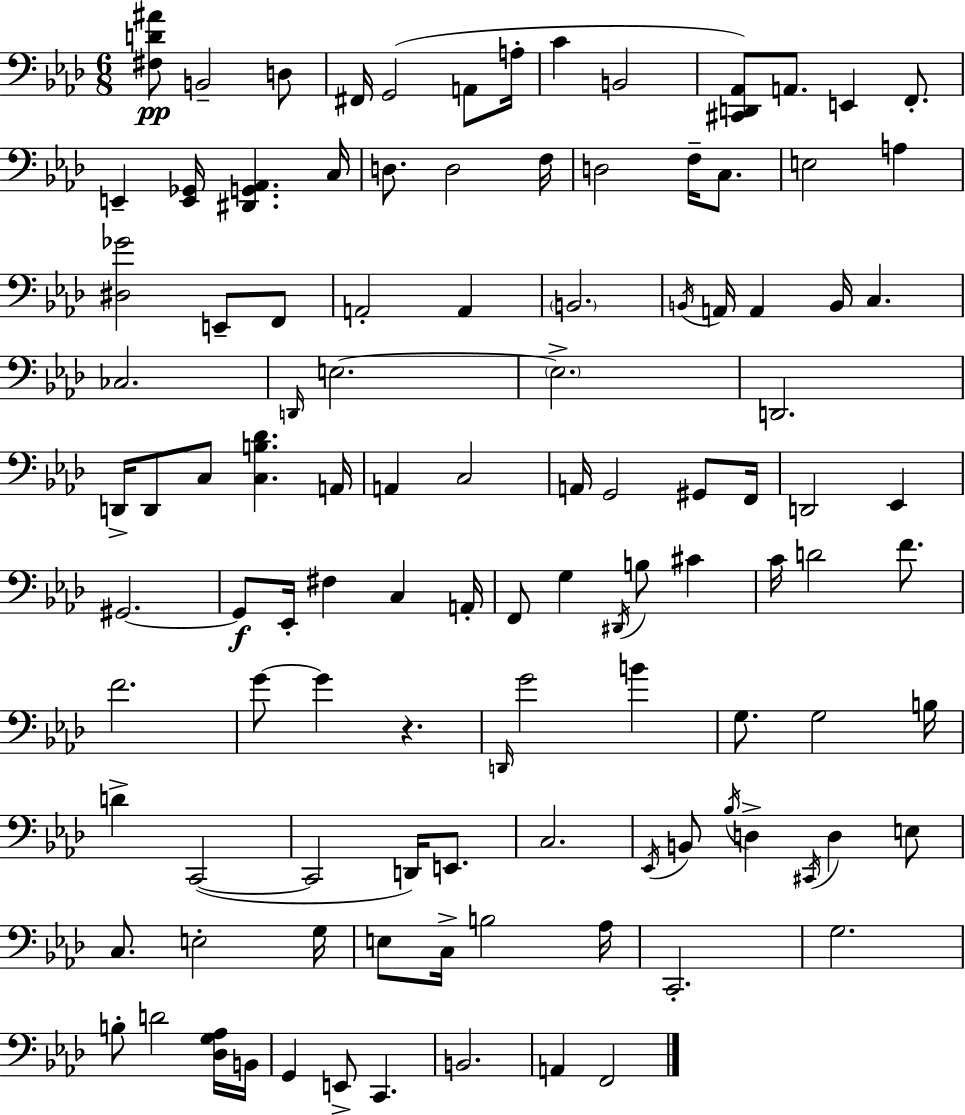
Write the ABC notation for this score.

X:1
T:
M:6/8
L:1/8
K:Ab clef=bass
!pp![^F,=D^A] !tenuto!=B,,4 =D, | ^F,,/2 (G,,4 =A,, .=A,/2 | C2 =B,,4 | [^C,,=D,,A,,]) =A,,3/2 =E,,2 .F,,3/2 |
!tenuto!=E,,2 [=E,,_G,,]/2 [^D,,=G,,A,,]3 C,/2 | =D,3/2 =D,4 F,/2 | =D,4 !tenuto!F,/2 C,3/2 | =E,4 =A,2 |
[^D,_G]4 !tenuto!=E,, F,, | .=A,,4 =A,,2 | =B,,6 | {/=B,,/2} =A,,/2 =A,,2 =B,,/2 C,3 |
_C,6 | {=D,,/2} =E,6- | !accent!=E,6 | =D,,6 |
!accent!=D,,/2 =D,, C, [C,=B,_D]3 =A,,/2 | =A,,2 C,4 | =A,,/2 G,,4 ^G,, F,,/2 | =D,,4 E,,2 |
^G,,6- | !f!^G,, .E,,/2 ^F,2 C,2 .=A,,/2 | F,, G,2 {/^D,,/2} =B, ^C2 | C/2 =D4 F3/2 |
F6 | G- G2 z3 | {=D,,/2} G4 =B2 | G,3/2 G,4 =B,/2 |
!accent!=D2 (C,,4- | C,,4 =D,,/2) =E,,3/2 | C,6 | {/E,,/2} =B,, {/_B,/2} !accent!=D,2 {/^C,,/2} =D,2 =E, |
C,3/2 .=E,4 G,/2 | =E, !accent!C,/2 =B,4 A,/2 | .C,,6 | G,6 |
.=B, =D4 [_D,G,A,]/2 =B,,/2 | G,,2 !accent!=E,, C,,3 | =B,,6 | =A,,2 F,,4 |]